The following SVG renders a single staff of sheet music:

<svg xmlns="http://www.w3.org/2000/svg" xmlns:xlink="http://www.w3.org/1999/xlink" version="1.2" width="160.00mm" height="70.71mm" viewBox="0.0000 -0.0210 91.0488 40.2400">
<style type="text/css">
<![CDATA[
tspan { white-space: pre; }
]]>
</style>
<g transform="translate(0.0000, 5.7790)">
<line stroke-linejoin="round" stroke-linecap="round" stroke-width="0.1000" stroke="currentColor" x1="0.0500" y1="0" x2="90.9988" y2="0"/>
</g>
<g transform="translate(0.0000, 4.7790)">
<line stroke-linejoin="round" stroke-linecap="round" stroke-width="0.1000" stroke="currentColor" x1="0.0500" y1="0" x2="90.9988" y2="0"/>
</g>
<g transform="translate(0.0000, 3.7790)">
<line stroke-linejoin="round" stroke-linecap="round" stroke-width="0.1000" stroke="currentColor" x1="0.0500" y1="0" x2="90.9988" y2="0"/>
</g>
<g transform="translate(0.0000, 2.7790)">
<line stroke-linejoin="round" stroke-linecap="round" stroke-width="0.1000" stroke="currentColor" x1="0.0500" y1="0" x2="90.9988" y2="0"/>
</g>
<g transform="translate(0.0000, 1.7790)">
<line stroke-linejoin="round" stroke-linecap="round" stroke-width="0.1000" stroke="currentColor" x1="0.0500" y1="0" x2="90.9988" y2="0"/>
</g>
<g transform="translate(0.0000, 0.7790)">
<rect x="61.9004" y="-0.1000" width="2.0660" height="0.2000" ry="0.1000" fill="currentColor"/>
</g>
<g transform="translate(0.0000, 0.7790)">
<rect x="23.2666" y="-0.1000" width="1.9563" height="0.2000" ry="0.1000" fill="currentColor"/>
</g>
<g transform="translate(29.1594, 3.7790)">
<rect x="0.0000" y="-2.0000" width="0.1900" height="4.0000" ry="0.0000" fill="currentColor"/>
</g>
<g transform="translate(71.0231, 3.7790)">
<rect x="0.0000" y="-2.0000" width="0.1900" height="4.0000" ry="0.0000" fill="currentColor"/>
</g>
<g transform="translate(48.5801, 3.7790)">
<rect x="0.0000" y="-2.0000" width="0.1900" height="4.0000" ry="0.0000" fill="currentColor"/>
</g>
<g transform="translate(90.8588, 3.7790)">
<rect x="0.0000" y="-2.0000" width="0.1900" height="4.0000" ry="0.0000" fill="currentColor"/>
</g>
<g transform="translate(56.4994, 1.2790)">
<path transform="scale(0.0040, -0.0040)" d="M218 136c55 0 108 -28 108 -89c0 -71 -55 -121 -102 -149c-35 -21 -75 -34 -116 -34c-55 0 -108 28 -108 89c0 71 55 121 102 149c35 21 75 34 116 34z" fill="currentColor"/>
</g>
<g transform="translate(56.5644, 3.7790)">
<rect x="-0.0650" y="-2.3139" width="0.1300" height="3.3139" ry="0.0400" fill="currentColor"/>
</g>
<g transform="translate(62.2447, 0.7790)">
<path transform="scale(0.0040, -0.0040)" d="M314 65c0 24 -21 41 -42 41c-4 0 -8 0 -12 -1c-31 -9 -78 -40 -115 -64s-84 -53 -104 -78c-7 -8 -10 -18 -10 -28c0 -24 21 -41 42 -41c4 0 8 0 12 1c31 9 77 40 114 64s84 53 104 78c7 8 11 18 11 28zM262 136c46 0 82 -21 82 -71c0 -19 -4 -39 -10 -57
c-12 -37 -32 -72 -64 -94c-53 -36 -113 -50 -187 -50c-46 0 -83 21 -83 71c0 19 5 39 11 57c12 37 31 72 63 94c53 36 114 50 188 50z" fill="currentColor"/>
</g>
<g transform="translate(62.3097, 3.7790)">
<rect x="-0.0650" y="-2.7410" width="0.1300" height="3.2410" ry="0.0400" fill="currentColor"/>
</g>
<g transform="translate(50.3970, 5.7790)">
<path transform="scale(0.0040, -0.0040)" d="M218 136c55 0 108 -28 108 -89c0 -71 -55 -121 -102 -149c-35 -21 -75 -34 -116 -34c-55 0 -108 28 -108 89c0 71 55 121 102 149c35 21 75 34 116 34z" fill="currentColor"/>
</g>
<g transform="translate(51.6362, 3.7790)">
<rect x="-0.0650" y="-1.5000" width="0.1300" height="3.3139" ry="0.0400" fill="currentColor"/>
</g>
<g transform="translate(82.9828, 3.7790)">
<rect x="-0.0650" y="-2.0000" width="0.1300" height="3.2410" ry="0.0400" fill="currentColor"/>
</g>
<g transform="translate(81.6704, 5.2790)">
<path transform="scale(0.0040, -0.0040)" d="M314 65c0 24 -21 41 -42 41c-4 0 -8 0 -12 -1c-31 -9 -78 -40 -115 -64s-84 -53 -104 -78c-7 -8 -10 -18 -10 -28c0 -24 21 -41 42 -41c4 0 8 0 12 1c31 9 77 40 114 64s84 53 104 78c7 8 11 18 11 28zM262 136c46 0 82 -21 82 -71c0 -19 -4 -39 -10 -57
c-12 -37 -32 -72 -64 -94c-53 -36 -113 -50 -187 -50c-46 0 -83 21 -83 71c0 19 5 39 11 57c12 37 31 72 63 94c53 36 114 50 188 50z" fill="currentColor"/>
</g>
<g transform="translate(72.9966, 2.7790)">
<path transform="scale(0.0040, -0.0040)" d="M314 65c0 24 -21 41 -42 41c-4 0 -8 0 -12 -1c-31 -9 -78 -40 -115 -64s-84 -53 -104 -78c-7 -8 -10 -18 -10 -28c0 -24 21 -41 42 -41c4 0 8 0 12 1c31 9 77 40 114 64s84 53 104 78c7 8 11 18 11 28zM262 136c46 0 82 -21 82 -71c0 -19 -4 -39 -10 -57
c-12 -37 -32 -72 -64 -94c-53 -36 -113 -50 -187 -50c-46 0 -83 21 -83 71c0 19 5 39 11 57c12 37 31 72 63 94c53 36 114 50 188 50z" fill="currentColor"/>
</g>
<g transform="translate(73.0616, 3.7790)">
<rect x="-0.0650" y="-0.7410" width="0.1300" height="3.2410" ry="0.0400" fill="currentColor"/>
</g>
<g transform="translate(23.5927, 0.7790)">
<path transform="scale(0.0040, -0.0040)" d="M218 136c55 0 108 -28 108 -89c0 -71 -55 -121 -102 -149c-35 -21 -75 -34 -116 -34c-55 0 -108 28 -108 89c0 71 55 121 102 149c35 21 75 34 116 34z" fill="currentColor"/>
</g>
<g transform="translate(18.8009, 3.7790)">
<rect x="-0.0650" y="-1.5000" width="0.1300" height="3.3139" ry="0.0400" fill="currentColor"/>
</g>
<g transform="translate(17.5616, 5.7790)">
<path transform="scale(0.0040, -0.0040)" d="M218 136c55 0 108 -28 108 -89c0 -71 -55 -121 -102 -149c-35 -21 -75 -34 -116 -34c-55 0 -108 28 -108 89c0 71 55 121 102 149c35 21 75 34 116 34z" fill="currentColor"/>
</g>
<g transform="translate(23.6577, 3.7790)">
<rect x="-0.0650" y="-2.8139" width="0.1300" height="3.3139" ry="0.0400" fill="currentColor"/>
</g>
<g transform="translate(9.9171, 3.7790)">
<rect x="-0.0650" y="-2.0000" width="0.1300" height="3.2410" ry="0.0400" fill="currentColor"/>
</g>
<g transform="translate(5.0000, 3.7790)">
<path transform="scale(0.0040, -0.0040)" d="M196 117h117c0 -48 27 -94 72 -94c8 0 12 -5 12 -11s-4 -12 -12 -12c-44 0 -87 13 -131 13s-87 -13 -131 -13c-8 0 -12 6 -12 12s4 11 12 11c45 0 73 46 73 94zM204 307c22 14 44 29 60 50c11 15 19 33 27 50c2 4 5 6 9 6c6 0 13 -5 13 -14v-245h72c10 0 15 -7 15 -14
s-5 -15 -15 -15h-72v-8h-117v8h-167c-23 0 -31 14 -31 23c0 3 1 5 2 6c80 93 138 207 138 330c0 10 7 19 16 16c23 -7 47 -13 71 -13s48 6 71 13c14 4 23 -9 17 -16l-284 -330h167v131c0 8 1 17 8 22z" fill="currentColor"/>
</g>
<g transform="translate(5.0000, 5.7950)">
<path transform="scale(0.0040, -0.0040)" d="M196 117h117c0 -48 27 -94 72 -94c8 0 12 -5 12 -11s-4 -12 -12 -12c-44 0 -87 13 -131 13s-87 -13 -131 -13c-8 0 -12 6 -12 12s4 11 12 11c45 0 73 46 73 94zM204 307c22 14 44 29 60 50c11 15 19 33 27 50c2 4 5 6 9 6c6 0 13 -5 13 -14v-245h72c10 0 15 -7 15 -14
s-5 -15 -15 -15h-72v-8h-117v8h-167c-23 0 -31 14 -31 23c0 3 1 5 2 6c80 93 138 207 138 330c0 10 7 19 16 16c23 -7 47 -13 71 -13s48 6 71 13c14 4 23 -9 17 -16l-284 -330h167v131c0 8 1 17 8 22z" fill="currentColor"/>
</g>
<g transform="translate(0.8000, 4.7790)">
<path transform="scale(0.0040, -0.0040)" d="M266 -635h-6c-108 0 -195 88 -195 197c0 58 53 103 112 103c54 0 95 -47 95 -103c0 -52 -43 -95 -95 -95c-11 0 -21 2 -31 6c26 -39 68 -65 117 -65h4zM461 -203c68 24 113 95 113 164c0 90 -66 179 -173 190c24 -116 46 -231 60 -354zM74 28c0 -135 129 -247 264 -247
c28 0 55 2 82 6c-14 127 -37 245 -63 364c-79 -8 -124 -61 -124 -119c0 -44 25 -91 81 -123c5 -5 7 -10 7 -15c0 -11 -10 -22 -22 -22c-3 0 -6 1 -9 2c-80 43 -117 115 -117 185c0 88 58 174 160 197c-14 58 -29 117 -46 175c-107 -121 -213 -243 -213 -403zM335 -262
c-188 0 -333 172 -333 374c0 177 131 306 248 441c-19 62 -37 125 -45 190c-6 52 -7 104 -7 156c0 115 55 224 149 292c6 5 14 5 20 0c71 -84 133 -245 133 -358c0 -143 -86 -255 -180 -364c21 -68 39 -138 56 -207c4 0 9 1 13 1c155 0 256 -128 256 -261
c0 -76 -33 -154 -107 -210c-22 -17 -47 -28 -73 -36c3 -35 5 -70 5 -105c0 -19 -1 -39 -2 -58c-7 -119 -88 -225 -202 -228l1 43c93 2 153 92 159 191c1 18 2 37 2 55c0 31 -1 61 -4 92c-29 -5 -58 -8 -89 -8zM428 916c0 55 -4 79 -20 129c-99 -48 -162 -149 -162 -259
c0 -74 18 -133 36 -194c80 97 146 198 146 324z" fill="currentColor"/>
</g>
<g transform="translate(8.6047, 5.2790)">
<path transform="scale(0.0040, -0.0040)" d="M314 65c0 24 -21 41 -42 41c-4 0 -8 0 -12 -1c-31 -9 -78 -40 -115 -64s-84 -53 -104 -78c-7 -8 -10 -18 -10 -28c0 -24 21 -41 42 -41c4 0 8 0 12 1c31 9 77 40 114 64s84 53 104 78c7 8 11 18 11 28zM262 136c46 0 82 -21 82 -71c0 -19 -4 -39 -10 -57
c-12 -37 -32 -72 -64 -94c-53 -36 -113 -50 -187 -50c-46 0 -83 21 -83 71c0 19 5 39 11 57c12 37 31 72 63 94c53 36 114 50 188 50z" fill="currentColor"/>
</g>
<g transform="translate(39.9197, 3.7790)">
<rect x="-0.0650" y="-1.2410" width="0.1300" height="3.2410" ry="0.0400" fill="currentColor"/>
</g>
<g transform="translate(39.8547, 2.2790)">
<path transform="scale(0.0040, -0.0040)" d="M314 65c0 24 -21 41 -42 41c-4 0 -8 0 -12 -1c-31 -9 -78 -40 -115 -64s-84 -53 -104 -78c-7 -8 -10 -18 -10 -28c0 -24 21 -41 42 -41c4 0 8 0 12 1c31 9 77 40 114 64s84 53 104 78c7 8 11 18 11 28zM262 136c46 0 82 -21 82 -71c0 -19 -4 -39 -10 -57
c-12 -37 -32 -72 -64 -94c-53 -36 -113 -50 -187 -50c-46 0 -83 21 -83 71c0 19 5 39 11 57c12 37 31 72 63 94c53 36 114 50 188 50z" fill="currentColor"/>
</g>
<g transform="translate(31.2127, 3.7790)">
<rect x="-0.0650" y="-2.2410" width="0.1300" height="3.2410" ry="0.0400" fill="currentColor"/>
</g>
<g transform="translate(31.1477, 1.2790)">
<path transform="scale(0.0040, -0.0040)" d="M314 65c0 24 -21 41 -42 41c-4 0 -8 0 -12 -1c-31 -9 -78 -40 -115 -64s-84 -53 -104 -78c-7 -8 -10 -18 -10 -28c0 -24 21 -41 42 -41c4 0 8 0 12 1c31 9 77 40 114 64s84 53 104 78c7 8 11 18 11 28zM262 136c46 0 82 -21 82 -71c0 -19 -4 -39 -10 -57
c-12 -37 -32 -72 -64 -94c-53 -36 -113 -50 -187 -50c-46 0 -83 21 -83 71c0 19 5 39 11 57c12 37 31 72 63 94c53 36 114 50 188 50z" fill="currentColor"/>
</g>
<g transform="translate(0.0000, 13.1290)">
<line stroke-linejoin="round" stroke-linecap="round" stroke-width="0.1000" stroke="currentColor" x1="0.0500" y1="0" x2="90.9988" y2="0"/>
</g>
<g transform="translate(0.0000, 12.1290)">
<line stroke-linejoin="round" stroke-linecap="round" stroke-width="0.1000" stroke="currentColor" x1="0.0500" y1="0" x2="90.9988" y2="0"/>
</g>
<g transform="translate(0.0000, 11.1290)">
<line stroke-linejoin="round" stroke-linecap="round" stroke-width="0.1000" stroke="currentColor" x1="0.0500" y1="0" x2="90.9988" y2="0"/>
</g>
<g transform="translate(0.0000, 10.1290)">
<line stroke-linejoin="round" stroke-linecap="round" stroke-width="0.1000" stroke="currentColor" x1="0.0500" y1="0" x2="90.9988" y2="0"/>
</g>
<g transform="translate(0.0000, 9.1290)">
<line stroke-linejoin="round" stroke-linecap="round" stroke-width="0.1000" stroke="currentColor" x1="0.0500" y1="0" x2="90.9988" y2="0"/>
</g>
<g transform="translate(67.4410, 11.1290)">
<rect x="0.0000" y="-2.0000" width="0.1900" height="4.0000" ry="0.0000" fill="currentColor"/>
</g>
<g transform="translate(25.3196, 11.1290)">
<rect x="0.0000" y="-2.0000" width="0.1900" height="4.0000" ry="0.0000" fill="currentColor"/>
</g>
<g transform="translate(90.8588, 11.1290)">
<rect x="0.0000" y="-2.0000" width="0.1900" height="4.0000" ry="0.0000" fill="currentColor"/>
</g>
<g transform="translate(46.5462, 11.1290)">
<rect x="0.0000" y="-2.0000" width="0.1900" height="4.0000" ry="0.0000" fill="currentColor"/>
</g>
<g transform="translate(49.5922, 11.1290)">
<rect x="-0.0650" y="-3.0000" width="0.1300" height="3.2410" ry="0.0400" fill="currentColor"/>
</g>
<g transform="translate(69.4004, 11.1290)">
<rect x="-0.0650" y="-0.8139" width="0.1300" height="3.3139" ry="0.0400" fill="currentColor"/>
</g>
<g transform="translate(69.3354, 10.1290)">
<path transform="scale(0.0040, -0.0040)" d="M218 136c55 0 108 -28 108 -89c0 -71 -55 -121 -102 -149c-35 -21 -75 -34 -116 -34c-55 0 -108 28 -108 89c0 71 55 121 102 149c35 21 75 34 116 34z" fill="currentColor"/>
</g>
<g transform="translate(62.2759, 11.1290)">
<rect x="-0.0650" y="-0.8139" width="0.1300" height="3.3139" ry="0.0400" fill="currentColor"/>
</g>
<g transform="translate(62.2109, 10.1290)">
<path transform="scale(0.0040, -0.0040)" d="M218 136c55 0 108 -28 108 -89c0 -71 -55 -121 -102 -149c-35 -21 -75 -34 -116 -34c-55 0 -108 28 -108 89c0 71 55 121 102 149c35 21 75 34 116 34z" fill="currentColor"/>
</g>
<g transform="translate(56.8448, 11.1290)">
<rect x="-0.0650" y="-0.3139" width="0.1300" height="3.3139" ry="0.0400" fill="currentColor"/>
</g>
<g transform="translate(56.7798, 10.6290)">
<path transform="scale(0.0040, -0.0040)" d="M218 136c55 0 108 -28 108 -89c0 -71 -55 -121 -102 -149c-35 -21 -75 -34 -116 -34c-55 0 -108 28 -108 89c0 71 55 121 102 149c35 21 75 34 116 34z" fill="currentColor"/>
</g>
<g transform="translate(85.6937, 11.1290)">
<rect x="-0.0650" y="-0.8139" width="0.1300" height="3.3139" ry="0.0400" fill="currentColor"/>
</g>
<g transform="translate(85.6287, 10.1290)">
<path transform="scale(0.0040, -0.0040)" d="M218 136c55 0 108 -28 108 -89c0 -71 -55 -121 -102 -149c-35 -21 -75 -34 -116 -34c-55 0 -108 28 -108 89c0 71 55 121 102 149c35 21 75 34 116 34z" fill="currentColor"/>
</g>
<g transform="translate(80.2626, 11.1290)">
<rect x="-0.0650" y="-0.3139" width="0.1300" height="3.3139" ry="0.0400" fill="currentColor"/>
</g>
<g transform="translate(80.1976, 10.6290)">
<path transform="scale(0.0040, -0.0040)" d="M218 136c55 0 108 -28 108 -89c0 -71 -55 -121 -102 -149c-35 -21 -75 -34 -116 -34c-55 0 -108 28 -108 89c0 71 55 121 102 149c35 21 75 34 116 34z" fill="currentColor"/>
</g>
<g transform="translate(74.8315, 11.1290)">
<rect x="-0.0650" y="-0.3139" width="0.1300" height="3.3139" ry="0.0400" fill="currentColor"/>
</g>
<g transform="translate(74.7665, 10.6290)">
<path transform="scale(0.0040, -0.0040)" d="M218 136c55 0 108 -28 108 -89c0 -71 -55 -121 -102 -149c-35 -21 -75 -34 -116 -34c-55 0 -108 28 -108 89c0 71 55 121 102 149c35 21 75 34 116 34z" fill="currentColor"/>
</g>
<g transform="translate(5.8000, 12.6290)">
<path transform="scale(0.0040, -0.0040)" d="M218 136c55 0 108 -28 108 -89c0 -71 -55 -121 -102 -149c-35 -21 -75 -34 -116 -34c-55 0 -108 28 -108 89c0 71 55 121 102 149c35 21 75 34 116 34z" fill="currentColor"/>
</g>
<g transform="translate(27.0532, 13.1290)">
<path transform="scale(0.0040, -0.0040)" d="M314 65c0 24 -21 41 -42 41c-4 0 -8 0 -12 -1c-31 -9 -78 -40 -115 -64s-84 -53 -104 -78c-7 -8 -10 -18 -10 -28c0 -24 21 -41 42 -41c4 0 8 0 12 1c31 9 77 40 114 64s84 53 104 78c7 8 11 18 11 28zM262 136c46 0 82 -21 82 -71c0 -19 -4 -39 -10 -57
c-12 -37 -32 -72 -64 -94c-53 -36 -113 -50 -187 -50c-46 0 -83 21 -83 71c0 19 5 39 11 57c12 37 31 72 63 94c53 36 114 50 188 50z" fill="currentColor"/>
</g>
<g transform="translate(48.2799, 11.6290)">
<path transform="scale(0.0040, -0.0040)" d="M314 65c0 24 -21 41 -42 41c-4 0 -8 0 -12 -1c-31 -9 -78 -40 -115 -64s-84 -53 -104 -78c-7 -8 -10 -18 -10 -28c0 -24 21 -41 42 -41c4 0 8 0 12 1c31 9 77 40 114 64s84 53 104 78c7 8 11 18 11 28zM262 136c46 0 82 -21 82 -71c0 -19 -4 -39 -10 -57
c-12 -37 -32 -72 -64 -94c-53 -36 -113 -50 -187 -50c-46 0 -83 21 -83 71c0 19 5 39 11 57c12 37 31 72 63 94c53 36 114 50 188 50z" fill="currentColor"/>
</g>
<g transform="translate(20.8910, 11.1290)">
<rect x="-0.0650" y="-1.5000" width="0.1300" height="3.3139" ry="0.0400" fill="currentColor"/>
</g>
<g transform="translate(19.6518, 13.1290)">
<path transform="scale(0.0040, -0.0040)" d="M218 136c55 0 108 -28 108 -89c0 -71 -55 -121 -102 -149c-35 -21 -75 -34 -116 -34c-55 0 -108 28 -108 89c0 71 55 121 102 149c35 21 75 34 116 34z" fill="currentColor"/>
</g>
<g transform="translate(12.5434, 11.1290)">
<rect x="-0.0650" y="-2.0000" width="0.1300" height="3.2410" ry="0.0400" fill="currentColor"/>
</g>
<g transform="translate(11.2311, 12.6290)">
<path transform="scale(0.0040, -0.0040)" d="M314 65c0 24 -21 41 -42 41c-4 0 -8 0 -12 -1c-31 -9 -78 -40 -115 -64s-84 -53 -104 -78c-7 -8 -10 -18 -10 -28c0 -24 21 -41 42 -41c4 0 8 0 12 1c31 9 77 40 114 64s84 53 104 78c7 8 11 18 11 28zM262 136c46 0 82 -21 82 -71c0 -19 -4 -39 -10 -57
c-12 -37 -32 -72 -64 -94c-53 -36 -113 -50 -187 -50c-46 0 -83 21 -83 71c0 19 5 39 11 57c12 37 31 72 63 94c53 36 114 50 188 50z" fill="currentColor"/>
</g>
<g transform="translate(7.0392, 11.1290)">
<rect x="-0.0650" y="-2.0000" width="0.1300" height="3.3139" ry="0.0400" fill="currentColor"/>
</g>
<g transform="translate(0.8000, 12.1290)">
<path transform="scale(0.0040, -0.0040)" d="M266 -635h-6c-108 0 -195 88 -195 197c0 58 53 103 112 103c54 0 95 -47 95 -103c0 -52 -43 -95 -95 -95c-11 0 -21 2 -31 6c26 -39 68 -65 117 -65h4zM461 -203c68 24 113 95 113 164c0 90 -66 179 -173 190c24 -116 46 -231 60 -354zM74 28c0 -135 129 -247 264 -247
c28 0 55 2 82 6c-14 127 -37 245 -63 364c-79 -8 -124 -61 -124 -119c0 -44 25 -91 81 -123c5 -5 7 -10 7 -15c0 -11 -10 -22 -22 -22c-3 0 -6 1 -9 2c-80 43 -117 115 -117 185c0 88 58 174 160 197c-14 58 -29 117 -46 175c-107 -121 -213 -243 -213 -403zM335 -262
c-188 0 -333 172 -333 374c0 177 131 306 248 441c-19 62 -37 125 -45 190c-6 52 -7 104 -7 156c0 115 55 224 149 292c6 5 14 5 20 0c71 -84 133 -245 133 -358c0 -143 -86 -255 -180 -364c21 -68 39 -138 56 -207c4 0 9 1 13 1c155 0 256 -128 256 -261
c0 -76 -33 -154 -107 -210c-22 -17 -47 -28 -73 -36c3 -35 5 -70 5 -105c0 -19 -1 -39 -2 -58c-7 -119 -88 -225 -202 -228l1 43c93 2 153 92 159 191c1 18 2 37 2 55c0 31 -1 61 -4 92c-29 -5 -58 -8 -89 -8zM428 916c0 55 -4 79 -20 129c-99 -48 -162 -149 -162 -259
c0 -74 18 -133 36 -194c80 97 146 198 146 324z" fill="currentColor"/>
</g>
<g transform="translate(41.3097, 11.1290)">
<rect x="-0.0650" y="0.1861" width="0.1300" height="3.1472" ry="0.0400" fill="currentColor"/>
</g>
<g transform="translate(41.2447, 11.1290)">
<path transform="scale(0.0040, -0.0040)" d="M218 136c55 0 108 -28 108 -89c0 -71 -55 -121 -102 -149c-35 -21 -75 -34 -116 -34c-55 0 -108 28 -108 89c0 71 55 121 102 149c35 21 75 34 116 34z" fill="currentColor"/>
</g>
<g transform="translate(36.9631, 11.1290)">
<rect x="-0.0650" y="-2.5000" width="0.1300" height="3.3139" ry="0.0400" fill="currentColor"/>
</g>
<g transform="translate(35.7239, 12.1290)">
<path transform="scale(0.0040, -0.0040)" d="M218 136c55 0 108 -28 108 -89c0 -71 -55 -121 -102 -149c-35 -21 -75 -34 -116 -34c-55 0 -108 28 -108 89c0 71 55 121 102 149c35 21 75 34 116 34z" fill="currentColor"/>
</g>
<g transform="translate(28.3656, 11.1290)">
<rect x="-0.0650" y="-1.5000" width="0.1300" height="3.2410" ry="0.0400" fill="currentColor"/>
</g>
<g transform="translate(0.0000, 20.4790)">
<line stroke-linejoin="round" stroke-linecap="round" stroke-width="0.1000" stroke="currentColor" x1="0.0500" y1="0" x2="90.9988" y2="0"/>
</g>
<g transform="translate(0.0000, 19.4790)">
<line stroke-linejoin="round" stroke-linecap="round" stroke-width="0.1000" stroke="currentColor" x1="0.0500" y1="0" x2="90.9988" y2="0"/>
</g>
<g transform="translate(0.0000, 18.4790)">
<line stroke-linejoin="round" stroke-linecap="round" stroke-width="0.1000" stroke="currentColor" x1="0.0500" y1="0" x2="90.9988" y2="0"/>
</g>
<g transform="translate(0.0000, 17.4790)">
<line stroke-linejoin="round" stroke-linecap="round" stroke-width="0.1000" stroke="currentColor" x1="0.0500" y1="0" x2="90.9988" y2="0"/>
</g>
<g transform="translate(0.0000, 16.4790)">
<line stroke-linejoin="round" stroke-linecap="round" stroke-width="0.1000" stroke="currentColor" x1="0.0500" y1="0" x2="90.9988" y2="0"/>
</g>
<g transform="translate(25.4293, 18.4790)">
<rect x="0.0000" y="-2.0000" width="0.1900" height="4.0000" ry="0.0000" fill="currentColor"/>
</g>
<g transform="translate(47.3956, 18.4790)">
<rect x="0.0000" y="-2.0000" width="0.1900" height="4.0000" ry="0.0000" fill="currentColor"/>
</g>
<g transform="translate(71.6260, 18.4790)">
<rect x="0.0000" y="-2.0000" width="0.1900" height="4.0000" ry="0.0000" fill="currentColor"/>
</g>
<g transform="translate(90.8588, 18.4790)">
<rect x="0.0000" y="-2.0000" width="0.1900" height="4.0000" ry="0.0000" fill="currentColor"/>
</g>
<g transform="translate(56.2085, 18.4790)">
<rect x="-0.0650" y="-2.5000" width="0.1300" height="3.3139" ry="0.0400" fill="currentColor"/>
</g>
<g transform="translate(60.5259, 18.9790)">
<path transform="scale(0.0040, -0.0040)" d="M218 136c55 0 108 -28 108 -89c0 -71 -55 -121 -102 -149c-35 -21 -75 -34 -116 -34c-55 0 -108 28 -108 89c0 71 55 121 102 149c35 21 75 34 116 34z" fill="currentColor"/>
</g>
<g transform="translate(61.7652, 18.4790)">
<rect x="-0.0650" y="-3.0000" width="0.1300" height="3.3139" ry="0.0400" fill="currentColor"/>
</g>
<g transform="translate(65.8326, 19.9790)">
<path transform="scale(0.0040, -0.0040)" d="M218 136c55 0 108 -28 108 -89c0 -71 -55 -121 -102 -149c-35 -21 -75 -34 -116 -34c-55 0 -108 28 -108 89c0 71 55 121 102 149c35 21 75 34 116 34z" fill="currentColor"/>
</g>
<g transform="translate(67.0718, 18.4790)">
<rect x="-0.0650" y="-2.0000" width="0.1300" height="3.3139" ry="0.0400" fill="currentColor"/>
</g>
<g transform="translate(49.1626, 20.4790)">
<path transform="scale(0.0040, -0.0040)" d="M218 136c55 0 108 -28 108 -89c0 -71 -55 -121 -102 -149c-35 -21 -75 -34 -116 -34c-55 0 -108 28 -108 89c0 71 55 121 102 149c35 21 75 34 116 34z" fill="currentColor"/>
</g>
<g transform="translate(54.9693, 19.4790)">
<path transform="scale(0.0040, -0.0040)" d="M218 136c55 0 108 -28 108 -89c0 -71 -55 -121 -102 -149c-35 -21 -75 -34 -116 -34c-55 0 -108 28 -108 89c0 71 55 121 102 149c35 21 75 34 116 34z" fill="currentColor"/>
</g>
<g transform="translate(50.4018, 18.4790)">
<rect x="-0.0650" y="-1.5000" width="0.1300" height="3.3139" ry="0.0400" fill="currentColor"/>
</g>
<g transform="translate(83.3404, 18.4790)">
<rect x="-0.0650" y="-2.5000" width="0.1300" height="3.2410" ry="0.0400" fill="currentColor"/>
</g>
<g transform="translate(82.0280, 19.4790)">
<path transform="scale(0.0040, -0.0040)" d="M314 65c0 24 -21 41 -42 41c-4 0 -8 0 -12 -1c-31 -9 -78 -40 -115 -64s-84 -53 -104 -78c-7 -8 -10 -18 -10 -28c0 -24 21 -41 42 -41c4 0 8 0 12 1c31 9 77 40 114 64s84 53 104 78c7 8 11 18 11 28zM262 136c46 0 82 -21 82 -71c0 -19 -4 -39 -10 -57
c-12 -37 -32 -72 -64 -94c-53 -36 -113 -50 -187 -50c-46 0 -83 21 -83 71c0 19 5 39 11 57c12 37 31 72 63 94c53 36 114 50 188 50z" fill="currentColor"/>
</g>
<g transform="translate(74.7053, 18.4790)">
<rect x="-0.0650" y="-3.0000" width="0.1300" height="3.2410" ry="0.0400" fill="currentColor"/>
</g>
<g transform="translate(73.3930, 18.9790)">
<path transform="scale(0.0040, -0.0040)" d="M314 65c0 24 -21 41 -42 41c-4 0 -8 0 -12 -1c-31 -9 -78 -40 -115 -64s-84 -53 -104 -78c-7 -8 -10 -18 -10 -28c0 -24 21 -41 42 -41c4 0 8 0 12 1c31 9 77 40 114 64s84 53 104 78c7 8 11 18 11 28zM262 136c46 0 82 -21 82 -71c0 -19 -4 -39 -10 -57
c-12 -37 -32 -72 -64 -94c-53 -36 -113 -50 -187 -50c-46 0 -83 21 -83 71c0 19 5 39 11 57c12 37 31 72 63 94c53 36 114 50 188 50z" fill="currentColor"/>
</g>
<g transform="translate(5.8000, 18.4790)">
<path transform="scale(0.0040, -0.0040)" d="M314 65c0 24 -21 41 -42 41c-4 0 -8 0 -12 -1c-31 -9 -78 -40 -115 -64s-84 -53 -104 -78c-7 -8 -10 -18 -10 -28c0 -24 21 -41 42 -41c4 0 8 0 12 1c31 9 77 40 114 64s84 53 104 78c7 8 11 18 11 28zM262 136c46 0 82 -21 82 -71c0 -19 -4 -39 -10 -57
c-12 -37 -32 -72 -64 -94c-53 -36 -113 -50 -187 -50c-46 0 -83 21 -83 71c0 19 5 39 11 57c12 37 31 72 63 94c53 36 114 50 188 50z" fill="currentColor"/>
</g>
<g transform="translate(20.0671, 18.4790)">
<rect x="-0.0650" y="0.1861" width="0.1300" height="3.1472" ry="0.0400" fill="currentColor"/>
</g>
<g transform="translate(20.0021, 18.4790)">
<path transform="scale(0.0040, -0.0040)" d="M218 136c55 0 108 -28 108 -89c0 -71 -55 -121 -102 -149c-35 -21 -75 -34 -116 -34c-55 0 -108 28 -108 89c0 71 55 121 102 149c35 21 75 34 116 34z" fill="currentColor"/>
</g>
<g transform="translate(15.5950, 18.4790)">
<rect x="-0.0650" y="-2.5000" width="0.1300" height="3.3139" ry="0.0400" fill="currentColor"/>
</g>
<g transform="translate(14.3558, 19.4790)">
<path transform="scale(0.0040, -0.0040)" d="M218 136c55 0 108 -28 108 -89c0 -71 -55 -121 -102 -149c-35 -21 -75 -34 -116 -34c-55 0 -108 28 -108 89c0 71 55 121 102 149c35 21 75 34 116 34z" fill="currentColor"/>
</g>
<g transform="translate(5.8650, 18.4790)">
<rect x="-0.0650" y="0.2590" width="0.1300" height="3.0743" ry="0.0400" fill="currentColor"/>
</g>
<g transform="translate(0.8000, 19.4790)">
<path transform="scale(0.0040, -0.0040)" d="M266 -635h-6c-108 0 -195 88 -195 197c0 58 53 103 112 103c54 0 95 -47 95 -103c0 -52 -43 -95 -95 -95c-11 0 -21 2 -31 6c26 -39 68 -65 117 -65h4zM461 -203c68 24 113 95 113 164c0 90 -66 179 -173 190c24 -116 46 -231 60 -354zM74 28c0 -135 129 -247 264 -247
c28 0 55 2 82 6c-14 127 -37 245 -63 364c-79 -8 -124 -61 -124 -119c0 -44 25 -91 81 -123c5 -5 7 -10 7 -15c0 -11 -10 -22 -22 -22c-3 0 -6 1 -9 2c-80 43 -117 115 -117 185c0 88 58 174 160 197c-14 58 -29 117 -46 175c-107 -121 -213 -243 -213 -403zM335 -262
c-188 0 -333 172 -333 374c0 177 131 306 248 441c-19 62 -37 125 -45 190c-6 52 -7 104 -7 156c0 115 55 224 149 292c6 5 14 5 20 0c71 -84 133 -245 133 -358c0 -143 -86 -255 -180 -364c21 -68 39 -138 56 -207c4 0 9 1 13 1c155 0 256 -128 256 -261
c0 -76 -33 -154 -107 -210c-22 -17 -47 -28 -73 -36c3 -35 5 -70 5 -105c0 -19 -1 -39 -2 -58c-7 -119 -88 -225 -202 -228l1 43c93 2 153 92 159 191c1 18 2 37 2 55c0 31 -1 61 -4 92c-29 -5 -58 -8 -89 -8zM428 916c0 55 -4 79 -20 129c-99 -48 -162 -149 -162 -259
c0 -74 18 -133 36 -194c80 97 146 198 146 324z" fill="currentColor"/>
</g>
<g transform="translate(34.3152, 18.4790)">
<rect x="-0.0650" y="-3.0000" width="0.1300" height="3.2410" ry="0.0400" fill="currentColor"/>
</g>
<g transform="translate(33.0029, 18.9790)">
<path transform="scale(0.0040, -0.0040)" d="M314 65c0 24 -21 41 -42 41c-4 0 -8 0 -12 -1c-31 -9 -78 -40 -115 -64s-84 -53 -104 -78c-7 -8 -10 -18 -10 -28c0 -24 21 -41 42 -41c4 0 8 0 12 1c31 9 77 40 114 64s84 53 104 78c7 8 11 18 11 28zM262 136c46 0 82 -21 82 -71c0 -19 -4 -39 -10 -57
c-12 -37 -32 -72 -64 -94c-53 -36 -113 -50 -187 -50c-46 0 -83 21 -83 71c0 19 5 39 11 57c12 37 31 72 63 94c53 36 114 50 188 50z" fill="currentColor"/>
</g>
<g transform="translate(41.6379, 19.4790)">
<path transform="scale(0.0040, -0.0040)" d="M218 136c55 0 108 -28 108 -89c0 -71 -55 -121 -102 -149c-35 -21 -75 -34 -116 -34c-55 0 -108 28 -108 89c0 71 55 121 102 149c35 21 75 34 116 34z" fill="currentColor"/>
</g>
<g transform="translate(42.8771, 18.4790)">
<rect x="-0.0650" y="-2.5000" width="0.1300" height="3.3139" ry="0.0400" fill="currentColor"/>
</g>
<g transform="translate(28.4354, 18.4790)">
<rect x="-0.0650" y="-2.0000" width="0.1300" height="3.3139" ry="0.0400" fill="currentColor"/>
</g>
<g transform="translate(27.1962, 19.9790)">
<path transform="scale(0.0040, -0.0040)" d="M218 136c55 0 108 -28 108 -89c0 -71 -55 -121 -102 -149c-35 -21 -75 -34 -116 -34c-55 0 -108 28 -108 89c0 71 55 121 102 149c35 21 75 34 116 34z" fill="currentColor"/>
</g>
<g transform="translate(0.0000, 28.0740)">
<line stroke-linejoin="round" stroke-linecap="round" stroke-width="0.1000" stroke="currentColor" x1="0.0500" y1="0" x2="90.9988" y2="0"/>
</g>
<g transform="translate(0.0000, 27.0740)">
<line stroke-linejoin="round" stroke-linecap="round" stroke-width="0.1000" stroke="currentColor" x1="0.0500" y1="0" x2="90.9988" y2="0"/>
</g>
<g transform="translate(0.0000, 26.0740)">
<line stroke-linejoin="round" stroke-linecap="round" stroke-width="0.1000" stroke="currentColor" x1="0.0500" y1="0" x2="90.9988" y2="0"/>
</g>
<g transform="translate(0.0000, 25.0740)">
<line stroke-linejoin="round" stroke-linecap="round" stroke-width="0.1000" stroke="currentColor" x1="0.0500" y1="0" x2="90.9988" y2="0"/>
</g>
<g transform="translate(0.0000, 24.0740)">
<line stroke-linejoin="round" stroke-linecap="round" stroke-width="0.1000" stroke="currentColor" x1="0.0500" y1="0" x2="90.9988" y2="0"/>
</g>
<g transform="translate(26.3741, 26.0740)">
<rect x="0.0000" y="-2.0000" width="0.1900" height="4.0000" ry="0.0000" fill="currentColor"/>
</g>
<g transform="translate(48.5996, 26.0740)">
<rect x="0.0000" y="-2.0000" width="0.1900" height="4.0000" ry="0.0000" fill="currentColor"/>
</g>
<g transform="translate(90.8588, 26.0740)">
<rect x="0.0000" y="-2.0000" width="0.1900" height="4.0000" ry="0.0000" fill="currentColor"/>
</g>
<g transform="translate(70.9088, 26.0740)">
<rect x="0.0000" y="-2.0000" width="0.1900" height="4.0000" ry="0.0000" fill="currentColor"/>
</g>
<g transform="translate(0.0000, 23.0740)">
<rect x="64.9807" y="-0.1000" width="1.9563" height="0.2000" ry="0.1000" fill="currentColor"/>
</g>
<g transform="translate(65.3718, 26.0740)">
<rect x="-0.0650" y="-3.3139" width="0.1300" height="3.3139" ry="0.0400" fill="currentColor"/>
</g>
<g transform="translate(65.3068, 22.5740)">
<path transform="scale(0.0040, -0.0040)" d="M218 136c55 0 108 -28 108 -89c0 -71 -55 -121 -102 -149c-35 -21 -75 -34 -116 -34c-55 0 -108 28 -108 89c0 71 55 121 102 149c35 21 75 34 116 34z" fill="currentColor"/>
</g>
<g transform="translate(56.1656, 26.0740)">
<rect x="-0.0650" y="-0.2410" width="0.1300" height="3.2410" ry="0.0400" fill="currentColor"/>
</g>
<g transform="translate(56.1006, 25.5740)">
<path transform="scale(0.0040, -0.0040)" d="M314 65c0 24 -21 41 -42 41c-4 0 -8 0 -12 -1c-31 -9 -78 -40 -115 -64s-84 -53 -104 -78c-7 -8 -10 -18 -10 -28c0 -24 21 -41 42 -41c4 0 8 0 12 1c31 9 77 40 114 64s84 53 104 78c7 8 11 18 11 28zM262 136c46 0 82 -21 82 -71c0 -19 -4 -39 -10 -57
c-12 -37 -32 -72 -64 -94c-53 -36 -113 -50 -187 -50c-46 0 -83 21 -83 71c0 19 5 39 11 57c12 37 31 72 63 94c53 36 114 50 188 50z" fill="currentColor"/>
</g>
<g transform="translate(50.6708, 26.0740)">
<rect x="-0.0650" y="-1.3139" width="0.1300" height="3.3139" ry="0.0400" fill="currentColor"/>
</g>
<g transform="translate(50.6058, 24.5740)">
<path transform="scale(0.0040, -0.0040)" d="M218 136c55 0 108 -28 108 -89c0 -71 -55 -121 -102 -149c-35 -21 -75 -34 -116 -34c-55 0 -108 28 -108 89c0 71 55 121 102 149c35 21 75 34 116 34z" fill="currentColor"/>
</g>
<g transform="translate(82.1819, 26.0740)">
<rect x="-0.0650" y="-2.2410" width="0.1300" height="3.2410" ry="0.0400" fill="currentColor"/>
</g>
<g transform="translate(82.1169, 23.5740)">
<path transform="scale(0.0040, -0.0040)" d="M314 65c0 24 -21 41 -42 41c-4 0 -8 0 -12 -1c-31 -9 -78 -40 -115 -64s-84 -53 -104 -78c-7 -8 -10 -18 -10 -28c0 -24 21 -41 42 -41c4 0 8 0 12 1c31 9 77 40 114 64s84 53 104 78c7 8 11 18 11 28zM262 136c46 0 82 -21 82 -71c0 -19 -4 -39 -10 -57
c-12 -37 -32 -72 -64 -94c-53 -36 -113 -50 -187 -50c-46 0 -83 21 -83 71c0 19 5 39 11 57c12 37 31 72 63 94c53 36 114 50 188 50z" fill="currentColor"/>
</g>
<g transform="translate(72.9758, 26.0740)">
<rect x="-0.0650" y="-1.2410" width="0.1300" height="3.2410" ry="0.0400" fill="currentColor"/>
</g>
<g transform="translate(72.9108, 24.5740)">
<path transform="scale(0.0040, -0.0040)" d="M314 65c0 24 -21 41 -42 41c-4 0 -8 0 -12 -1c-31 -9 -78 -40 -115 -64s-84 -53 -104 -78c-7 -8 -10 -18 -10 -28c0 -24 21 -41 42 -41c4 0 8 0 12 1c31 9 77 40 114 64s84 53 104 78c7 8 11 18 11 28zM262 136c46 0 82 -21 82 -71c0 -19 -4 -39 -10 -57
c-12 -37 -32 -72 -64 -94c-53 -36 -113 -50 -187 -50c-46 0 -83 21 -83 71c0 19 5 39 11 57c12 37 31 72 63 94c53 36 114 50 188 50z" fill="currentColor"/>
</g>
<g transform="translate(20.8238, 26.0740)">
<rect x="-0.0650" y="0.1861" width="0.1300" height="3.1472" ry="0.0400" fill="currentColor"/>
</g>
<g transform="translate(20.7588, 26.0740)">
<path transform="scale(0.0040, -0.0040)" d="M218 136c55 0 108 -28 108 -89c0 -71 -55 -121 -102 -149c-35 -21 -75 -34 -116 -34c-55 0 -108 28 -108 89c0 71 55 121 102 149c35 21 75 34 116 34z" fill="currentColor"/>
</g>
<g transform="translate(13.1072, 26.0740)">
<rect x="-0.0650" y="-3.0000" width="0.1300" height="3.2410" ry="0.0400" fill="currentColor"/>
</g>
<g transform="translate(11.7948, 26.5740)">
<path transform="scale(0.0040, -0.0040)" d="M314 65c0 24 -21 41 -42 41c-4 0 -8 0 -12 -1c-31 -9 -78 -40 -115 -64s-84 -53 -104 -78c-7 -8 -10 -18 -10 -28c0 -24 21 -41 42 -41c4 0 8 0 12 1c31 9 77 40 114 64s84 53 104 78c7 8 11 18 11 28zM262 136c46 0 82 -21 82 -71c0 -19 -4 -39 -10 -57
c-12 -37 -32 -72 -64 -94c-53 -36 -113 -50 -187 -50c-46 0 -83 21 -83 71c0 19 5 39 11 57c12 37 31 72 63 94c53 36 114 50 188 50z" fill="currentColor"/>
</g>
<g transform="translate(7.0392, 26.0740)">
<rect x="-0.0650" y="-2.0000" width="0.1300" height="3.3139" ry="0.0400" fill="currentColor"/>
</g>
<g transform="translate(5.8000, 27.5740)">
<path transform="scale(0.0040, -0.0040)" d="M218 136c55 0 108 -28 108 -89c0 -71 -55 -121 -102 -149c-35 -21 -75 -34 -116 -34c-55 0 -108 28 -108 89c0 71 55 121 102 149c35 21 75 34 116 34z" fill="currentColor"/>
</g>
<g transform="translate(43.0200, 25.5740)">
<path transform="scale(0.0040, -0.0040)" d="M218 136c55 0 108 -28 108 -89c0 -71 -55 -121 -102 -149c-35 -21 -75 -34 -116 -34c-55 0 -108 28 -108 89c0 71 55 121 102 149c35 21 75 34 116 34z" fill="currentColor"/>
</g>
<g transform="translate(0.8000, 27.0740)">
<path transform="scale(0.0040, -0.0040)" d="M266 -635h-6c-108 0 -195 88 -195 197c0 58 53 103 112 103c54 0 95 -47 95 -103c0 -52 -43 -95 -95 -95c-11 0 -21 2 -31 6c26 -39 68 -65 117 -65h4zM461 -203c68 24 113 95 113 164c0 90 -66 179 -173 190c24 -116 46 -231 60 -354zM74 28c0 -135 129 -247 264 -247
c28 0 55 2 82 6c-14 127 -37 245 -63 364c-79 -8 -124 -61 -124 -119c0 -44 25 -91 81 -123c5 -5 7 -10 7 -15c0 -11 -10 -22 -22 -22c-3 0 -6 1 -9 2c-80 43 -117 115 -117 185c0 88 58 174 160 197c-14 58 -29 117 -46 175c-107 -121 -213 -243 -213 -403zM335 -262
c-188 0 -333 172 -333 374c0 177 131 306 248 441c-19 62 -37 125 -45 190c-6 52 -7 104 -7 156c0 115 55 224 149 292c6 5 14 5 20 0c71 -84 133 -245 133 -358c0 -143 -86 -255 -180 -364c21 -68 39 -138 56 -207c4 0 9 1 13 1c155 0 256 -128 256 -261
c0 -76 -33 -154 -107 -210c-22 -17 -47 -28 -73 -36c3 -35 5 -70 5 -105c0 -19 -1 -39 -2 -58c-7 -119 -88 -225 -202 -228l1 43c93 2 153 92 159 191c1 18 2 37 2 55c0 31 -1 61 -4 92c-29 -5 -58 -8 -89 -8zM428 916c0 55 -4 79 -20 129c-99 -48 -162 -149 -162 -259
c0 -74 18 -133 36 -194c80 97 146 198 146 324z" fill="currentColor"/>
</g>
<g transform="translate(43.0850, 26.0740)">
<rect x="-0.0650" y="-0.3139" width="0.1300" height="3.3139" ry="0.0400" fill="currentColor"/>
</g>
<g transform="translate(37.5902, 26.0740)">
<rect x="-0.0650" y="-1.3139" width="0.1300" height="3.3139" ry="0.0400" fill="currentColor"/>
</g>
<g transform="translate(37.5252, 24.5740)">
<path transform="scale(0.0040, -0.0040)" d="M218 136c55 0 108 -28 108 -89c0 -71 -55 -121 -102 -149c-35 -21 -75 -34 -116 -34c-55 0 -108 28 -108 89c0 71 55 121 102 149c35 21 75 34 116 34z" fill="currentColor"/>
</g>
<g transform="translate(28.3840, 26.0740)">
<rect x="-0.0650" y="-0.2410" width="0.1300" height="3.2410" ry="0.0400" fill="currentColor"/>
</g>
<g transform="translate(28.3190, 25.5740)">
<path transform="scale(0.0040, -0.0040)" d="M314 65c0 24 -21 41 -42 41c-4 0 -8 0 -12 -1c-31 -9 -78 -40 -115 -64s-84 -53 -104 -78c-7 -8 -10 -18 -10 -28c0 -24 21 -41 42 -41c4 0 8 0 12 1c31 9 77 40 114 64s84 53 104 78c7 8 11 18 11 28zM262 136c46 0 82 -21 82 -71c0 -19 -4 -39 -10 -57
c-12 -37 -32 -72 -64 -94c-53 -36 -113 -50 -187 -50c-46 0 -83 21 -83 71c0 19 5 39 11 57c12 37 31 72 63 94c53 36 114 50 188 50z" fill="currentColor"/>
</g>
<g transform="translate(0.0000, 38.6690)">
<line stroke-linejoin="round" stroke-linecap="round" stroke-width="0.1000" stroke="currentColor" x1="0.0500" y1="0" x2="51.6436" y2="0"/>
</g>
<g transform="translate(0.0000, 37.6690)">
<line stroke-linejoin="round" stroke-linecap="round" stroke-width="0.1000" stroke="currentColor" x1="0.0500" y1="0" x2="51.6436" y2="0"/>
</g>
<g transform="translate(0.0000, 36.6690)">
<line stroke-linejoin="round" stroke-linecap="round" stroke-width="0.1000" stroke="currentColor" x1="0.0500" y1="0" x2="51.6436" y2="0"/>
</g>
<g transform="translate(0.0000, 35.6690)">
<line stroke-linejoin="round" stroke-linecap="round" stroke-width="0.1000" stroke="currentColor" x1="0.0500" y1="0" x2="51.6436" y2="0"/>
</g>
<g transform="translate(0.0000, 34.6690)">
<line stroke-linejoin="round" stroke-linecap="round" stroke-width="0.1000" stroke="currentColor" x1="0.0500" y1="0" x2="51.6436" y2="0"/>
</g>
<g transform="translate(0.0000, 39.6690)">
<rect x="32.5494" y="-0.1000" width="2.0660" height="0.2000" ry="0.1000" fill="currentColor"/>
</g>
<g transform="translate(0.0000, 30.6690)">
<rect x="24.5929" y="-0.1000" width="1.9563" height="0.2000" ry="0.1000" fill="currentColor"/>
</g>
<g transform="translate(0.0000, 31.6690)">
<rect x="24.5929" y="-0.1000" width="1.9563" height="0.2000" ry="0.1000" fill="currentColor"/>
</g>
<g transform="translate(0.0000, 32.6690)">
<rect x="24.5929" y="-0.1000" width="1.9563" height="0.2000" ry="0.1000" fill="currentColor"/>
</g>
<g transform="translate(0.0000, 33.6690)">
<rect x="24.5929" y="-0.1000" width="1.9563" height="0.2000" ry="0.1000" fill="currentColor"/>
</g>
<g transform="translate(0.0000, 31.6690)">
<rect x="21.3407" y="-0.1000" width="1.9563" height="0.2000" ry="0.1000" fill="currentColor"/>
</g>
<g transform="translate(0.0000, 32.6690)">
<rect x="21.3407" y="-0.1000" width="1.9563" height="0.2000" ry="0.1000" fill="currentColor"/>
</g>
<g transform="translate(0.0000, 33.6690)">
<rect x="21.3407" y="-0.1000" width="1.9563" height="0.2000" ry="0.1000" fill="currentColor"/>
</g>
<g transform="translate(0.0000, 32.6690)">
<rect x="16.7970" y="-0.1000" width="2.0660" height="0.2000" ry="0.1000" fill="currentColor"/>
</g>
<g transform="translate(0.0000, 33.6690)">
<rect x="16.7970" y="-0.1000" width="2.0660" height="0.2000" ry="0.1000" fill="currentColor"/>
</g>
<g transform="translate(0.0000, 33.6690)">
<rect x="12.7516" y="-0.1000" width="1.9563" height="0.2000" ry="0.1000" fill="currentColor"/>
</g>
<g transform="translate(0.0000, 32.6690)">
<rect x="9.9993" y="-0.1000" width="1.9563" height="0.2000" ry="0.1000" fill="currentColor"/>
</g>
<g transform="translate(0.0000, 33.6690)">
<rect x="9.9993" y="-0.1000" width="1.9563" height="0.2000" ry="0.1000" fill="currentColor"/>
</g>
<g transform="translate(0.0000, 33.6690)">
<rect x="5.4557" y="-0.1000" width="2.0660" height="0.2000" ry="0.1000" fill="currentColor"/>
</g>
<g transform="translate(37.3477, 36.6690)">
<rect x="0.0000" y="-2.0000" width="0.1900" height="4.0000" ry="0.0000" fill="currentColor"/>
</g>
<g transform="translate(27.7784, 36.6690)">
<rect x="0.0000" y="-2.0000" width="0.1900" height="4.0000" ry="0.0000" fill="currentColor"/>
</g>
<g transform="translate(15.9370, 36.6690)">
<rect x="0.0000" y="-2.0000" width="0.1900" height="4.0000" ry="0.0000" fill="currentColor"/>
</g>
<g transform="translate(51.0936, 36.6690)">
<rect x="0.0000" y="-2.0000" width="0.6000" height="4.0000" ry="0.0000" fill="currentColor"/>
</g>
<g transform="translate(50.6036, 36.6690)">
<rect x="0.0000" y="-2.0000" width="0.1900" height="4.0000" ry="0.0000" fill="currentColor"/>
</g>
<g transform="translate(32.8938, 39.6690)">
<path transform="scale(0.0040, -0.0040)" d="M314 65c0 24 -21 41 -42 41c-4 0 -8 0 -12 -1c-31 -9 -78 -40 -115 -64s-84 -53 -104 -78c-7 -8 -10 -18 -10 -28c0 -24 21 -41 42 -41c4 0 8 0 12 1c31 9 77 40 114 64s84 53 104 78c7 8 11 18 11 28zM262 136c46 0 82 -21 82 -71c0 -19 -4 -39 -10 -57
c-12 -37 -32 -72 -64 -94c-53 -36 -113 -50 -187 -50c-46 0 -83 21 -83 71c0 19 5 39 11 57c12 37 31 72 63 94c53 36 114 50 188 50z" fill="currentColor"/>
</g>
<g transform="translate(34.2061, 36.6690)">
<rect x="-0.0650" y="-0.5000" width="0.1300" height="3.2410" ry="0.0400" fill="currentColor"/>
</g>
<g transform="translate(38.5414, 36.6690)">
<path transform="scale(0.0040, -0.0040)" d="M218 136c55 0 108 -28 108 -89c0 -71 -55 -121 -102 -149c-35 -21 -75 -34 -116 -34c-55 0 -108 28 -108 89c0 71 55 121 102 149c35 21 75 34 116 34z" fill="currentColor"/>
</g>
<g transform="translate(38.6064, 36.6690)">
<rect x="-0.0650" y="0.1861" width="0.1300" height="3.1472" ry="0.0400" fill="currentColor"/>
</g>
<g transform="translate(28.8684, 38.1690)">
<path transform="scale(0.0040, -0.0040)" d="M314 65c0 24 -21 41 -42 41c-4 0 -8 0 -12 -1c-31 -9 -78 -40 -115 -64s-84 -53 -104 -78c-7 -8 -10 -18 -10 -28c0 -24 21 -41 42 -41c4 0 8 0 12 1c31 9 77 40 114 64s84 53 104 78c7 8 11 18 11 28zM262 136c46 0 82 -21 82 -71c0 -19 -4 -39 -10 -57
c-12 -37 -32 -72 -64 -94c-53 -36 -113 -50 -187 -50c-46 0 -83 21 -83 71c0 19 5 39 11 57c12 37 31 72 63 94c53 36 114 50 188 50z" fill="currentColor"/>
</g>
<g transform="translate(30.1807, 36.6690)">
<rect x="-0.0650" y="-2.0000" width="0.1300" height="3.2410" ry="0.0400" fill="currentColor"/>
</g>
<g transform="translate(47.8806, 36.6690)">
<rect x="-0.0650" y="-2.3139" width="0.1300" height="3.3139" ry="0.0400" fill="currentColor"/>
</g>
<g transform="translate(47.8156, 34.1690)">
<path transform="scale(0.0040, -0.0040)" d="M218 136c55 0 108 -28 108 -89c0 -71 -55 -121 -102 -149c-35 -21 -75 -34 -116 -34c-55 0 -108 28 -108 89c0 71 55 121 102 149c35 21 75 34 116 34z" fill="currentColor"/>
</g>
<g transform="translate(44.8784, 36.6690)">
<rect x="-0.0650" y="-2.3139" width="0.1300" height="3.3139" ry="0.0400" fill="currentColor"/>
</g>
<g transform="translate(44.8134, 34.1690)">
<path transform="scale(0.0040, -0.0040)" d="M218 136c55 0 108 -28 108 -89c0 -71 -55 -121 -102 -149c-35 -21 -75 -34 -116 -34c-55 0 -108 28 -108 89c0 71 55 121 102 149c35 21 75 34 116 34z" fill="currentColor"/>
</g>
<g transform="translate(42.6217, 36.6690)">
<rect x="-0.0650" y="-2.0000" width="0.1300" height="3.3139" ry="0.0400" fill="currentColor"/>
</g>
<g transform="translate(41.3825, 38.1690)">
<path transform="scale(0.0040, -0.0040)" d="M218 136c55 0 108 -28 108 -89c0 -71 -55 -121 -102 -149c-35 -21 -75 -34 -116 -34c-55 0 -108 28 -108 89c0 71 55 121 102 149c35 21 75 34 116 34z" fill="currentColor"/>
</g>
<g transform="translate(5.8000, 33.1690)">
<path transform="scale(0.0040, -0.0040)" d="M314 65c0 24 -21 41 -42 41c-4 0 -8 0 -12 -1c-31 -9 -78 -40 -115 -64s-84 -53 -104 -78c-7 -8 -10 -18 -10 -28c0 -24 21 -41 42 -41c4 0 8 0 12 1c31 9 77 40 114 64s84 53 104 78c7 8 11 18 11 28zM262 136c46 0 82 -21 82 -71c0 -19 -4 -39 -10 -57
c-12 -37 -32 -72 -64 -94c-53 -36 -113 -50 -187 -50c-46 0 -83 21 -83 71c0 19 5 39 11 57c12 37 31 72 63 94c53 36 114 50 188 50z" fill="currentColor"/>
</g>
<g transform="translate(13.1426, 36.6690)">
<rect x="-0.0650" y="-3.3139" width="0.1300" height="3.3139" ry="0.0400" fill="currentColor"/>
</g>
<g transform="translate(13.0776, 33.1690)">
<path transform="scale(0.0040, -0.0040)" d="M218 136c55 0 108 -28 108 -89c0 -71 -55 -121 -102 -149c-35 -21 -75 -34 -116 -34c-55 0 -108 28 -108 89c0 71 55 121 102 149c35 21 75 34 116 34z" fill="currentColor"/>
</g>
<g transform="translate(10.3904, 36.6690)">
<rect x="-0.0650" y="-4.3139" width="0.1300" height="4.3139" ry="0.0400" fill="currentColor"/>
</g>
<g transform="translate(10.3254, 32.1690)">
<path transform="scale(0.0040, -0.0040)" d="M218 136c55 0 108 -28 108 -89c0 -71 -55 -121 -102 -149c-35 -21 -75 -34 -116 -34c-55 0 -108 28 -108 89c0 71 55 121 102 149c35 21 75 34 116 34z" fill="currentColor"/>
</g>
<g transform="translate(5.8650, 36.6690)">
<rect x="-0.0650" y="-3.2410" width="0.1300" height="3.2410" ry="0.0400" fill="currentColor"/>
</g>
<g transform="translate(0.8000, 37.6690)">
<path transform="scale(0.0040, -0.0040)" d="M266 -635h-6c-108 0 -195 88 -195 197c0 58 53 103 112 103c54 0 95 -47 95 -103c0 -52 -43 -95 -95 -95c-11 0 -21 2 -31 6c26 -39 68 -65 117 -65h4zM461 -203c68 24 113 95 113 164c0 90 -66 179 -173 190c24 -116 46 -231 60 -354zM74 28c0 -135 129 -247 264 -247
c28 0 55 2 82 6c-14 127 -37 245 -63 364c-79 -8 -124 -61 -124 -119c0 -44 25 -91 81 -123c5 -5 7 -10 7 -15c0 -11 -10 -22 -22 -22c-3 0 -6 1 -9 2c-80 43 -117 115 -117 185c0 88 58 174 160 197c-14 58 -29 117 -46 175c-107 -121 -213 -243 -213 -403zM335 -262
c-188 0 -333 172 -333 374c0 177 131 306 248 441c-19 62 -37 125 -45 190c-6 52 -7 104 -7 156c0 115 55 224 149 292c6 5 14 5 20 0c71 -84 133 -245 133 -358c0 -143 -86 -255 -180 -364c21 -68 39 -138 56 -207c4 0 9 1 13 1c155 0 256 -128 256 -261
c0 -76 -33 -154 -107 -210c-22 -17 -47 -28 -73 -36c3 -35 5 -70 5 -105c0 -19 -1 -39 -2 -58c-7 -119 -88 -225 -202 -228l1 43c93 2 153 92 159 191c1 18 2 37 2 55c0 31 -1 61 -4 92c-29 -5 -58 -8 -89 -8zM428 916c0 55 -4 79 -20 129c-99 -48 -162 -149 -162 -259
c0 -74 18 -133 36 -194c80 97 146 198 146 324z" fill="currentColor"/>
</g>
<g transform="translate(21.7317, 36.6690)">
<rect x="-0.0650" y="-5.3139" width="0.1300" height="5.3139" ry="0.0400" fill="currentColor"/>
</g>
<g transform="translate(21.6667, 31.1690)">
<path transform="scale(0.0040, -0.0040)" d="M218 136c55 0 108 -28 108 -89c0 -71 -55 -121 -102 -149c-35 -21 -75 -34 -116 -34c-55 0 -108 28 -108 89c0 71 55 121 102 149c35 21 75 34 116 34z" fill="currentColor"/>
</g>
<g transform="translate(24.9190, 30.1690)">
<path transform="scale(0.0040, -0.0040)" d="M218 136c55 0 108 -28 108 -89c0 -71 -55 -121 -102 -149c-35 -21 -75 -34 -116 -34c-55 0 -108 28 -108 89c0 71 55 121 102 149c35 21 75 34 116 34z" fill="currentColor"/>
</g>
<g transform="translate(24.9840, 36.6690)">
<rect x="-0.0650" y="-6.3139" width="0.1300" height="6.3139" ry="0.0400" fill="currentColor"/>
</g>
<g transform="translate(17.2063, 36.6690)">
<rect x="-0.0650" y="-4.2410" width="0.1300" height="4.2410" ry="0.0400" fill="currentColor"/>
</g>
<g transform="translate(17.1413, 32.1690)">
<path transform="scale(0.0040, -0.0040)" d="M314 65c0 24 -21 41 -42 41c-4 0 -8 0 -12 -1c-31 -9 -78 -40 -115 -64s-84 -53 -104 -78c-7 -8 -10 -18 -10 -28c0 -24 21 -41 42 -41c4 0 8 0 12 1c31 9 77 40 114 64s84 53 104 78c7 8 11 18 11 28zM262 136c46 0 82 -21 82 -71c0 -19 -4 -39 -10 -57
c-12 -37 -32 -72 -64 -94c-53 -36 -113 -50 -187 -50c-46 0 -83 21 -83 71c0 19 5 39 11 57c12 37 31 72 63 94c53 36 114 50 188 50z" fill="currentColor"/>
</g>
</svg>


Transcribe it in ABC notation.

X:1
T:
M:4/4
L:1/8
K:C
F4 E2 a2 | g4 e4 | E2 g2 a4 | d4 F4 |
F2 F4 E2 | E4 G2 B2 | A4 c2 d2 | d2 c2 c2 d2 |
B4 G2 B2 | F2 A4 G2 | E2 G2 A2 F2 | A4 G4 |
F2 A4 B2 | c4 e2 c2 | e2 c4 b2 | e4 g4 |
b4 d'2 b2 | d'4 f'2 a'2 | F4 C4 | B2 F2 g2 g2 |]